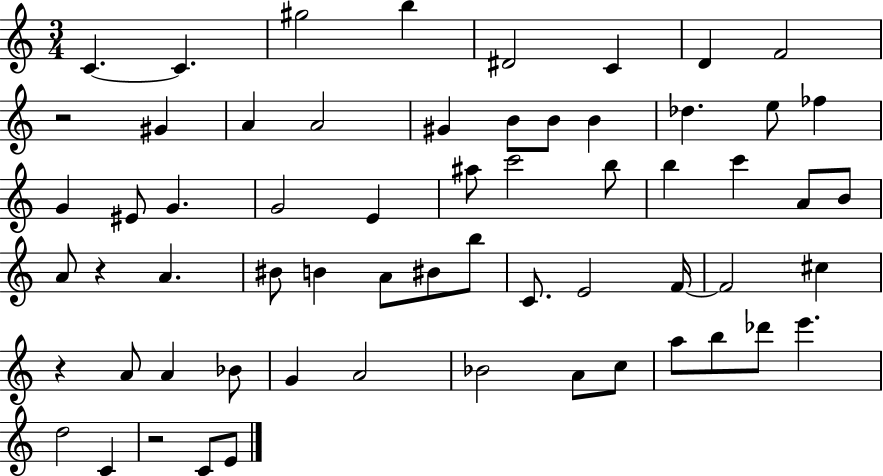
C4/q. C4/q. G#5/h B5/q D#4/h C4/q D4/q F4/h R/h G#4/q A4/q A4/h G#4/q B4/e B4/e B4/q Db5/q. E5/e Fb5/q G4/q E#4/e G4/q. G4/h E4/q A#5/e C6/h B5/e B5/q C6/q A4/e B4/e A4/e R/q A4/q. B#4/e B4/q A4/e B#4/e B5/e C4/e. E4/h F4/s F4/h C#5/q R/q A4/e A4/q Bb4/e G4/q A4/h Bb4/h A4/e C5/e A5/e B5/e Db6/e E6/q. D5/h C4/q R/h C4/e E4/e